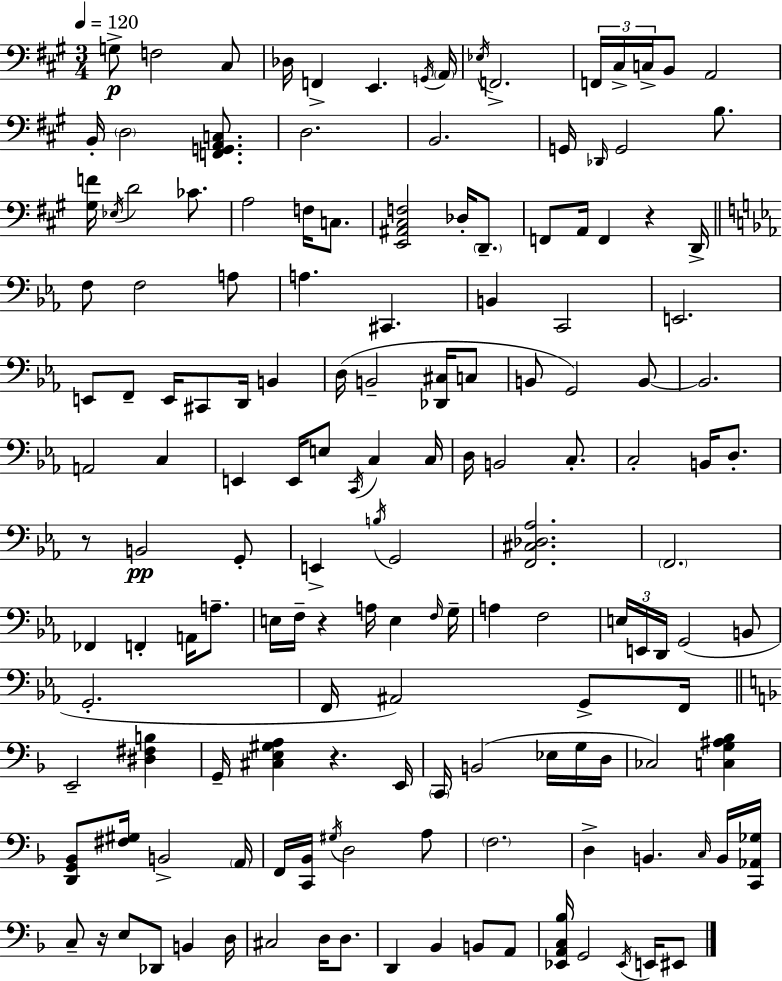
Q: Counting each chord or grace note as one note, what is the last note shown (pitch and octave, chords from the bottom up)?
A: E#2